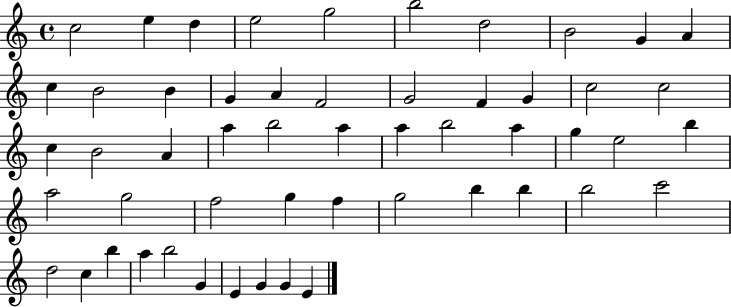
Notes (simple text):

C5/h E5/q D5/q E5/h G5/h B5/h D5/h B4/h G4/q A4/q C5/q B4/h B4/q G4/q A4/q F4/h G4/h F4/q G4/q C5/h C5/h C5/q B4/h A4/q A5/q B5/h A5/q A5/q B5/h A5/q G5/q E5/h B5/q A5/h G5/h F5/h G5/q F5/q G5/h B5/q B5/q B5/h C6/h D5/h C5/q B5/q A5/q B5/h G4/q E4/q G4/q G4/q E4/q